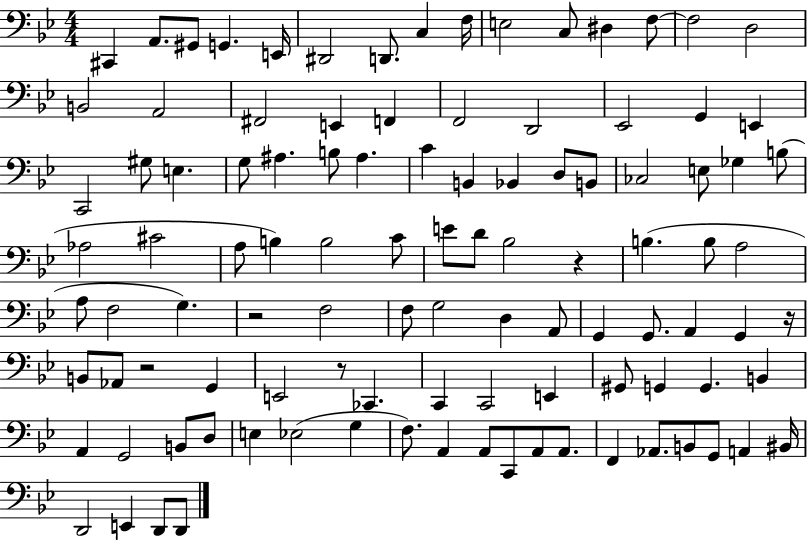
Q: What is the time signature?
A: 4/4